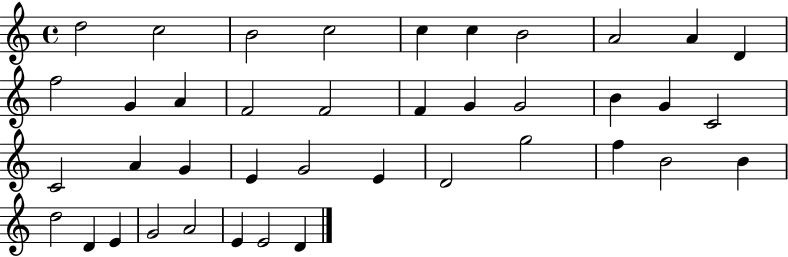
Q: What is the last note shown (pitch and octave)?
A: D4